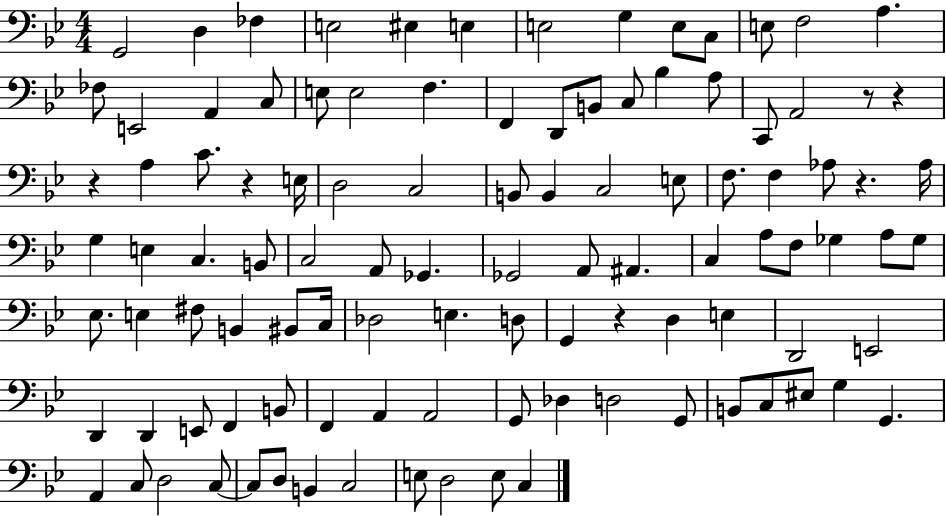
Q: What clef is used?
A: bass